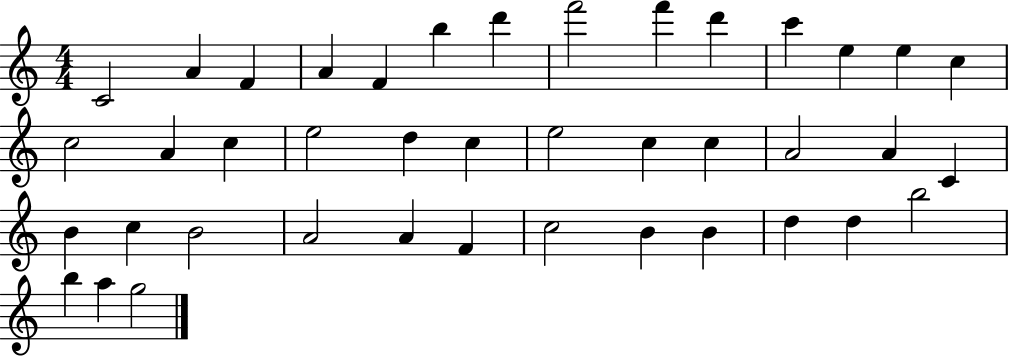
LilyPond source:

{
  \clef treble
  \numericTimeSignature
  \time 4/4
  \key c \major
  c'2 a'4 f'4 | a'4 f'4 b''4 d'''4 | f'''2 f'''4 d'''4 | c'''4 e''4 e''4 c''4 | \break c''2 a'4 c''4 | e''2 d''4 c''4 | e''2 c''4 c''4 | a'2 a'4 c'4 | \break b'4 c''4 b'2 | a'2 a'4 f'4 | c''2 b'4 b'4 | d''4 d''4 b''2 | \break b''4 a''4 g''2 | \bar "|."
}